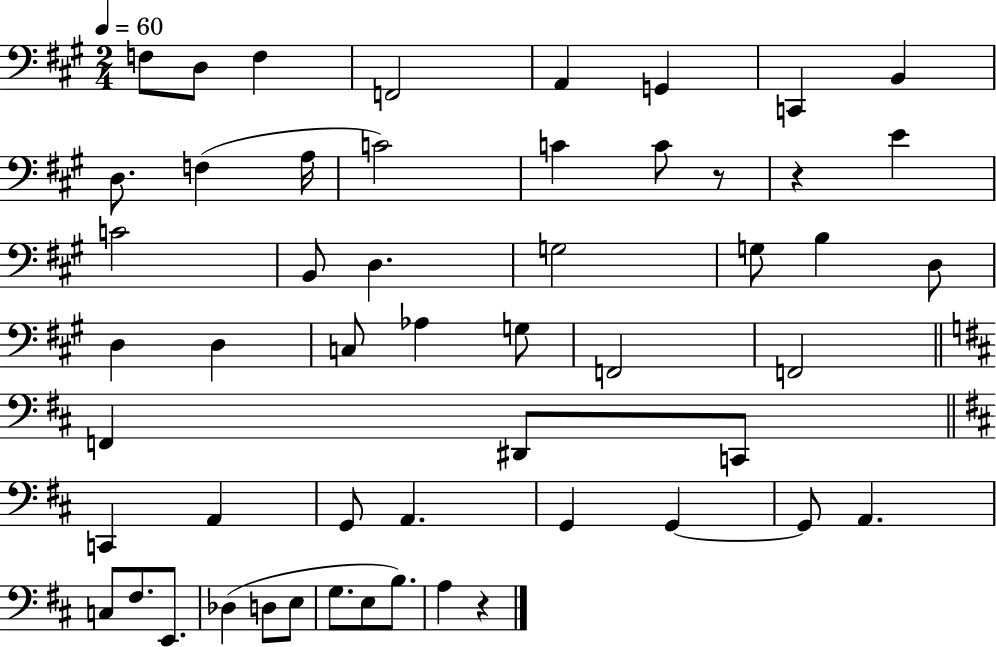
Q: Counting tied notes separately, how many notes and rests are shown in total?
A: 53